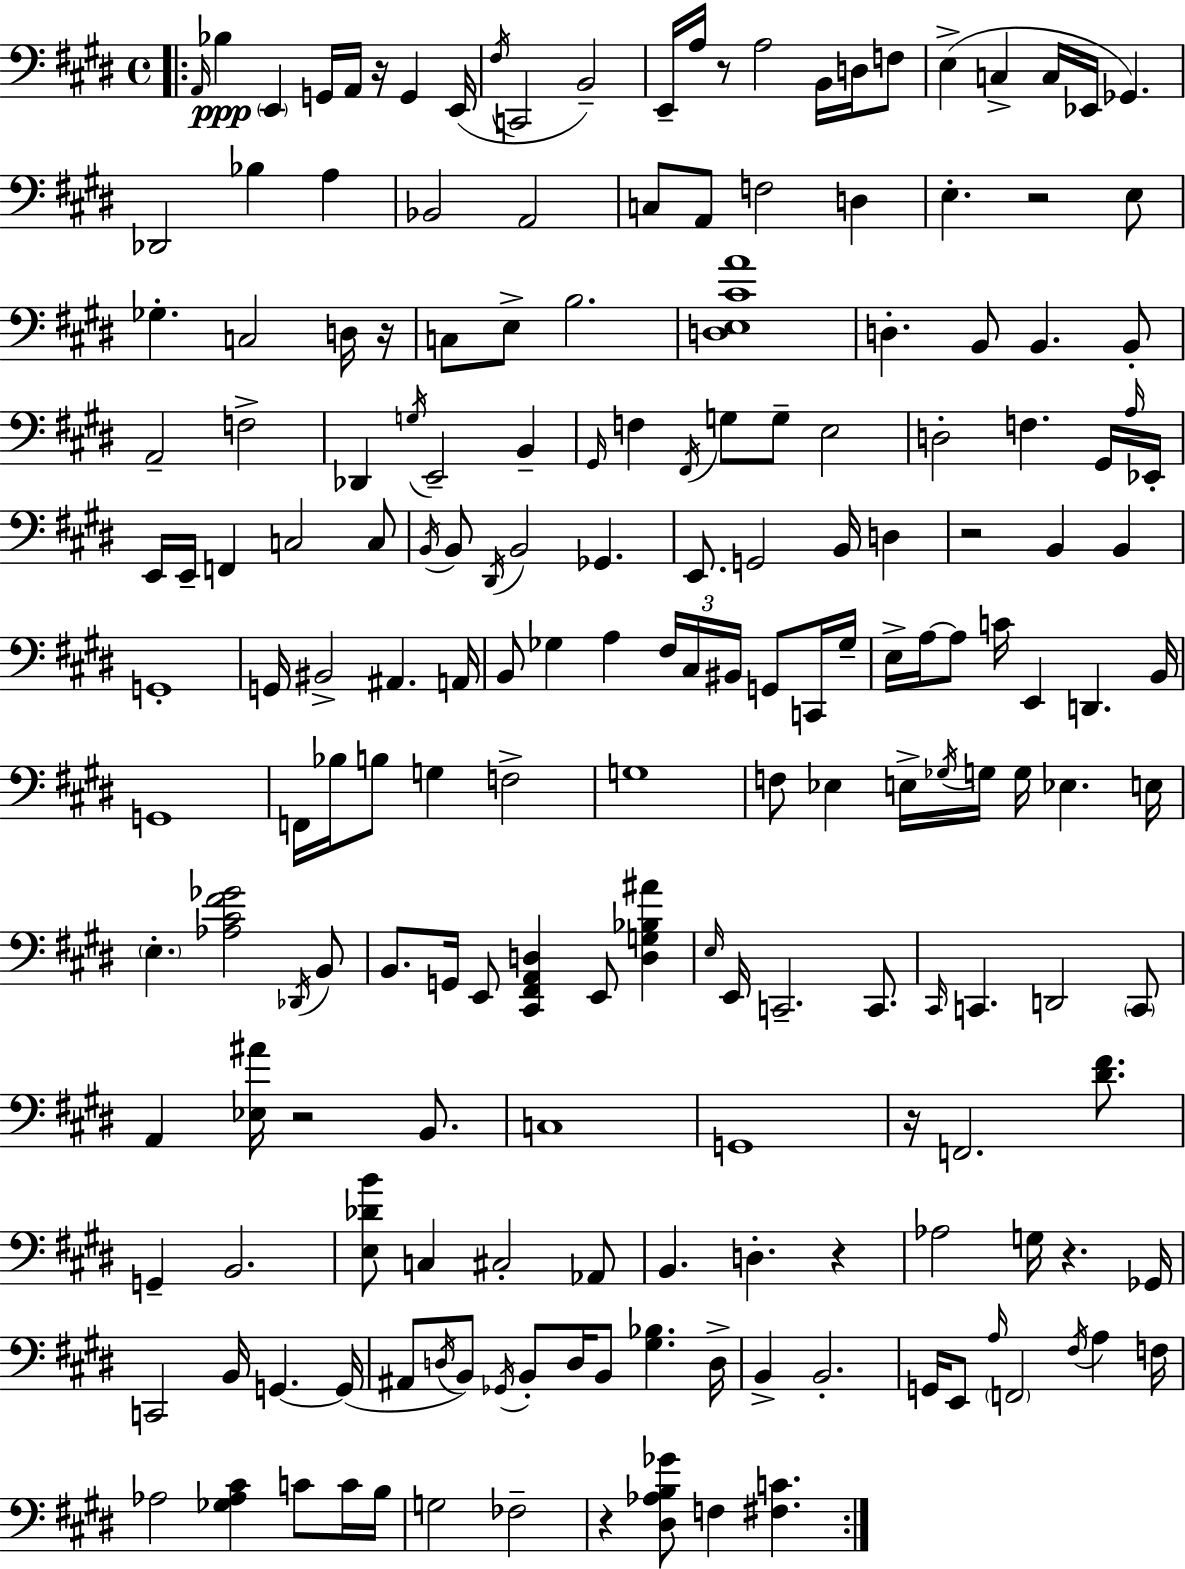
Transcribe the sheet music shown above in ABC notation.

X:1
T:
M:C
L:1/8
K:E clef=bass
|: {A,,/2} !ppp!_B,2 E,,2 =G,,/2 A,,/2 z/2 =G,,2 (E,,/2 | {/F,/2} =C,,4 !tenuto!B,,4) | !tenuto!E,,/2 A,/2 z A,4 B,,/2 =D,/2 =F, | (!accent!E,2 !accent!=C,2 =C,/2 _E,,/2 _G,,3) |
_D,,4 _B,2 A,2 | _B,,4 A,,4 | =C, A,, =F,4 =D,2 | .E,3 z4 E, |
._G,3 =C,4 =D,/2 z/2 | =C, !accent!E, B,6 | [=D,E,CA]8 | .=D,3 B,, B,,3 .B,, |
!tenuto!A,,4 !accent!=F,4 | _D,,2 {/=G,/2} !tenuto!E,,4 !tenuto!B,,2 | {G,,/2} =F,2 {/^F,,/2} =G, !tenuto!=G, E,4 | .=D,4 =F,3 G,,/2 {A,/2} ._E,,/2 |
E,,/2 !tenuto!E,,/2 =F,,2 =C,4 =C, | {/B,,/2} B,, {/D,,/2} B,,4 _G,,3 | E,,3/2 =G,,4 B,,/2 =D,2 | z4 B,,2 B,,2 |
.=G,,8 | =G,,/2 !accent!^B,,4 ^A,,3 =A,,/2 | B,, _G,2 A,2 (3F,/2 C,/2 ^B,,/2 =G,, =C,,/2 !tenuto!_G,/2 | !accent!E,/2 A,/2- A, =C/2 E,,2 =D,,3 B,,/2 |
=G,,8 | =F,,/2 _B,/2 =B, =G,2 !accent!=F,4 | =G,8 | =F, _E,2 !accent!=E,/2 {/_G,/2} =G,/2 =G,/2 _E,3 =E,/2 |
.E,3 [_A,CF_G]4 {/_D,,/2} B,, | B,,3/2 =G,,/2 E,, [C,,F,,A,,=D,]2 E,, [=D,=G,_B,^A]2 | {E,/2} E,,/2 !tenuto!=C,,6 =C,,3/2 | {C,,/2} =C,,3 =D,,4 =C,, |
A,,2 [_E,^A]/2 z4 B,,3/2 | =C,8 | =G,,8 | z/2 =F,,6 [D^F]3/2 |
!tenuto!=G,,2 B,,6 | [E,_DB] =C,2 .^C,4 _A,, | B,,3 .=D,3 z2 | _A,4 =G,/2 z3 _G,,/2 |
=C,,4 B,,/2 =G,,3- (=G,,/2 | ^A,, {/=D,/2} B,,) {/_G,,/2} .B,, =D,/2 B,, [^G,_B,]3 !accent!=D,/2 | !accent!B,,2 .B,,6 | =G,,/2 E,, {A,/2} =F,,4 {/^F,/2} A,2 =F,/2 |
_A,4 [_G,_A,C]2 =C =C/2 B,/2 | =G,4 !tenuto!_F,4 | z2 [D,_A,B,_G] =F,2 [^F,=C]3 :|